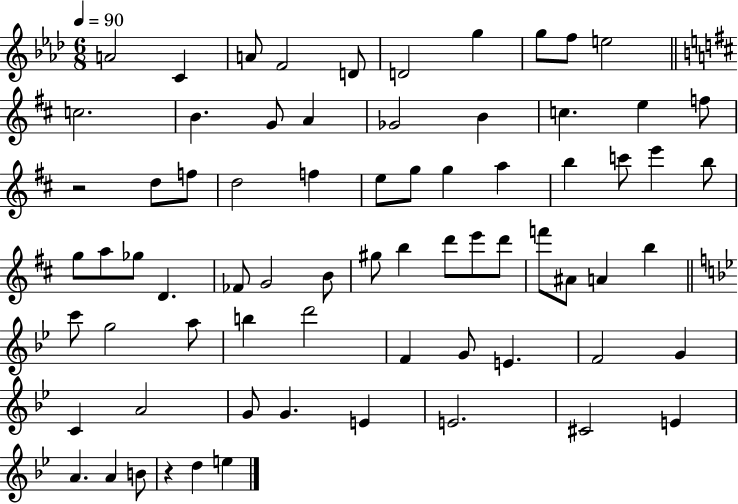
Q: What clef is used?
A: treble